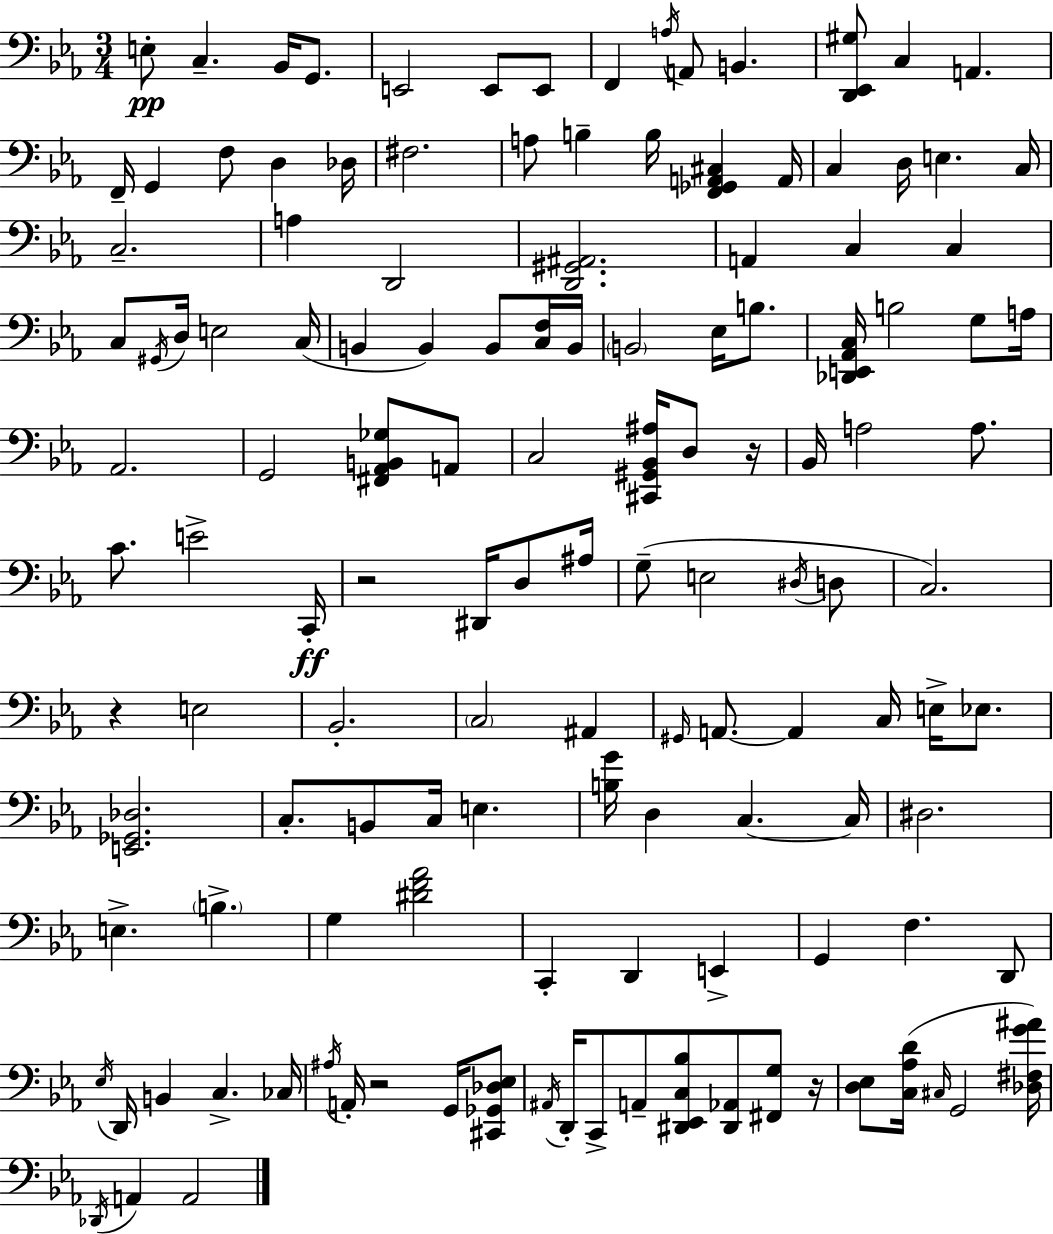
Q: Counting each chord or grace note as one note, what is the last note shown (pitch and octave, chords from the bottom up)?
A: A2